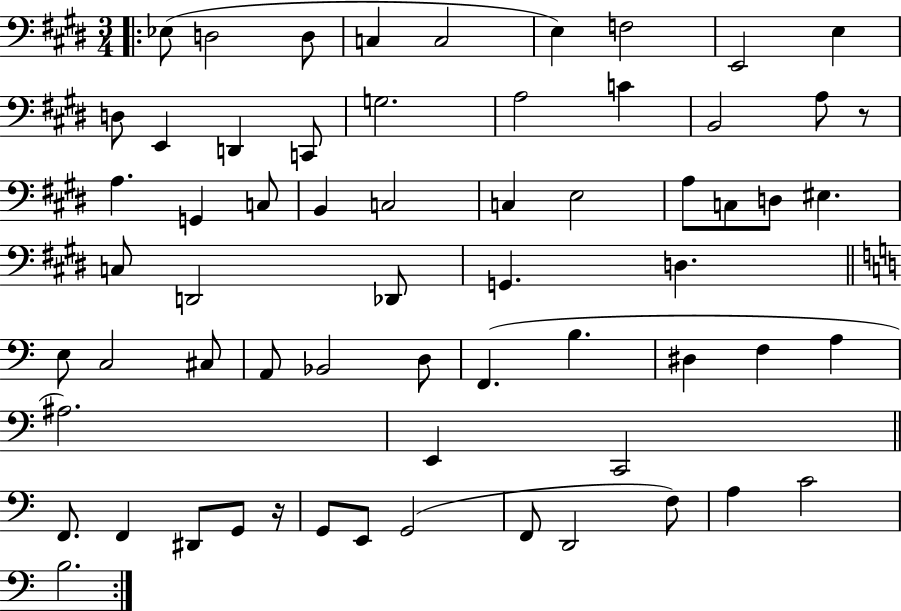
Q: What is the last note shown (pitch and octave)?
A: B3